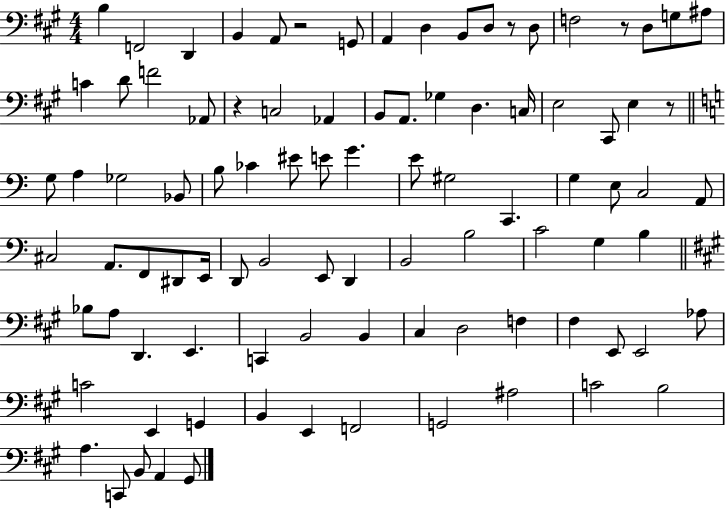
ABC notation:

X:1
T:
M:4/4
L:1/8
K:A clef=bass
B,2 =F,,4 D,,2 | B,,2 A,, z4 =G,, | A,,2 D,2 B,, D, z D, | =F,4 z D, =G, ^A, |
=C2 D =F4 _A,, | z2 =C,4 _A,,2 | B,, A,,3/2 _G,2 D,3 =C,/2 | E,4 C,, E,2 z ||
K:C clef=bass
G, A,2 _G,4 _B,, | B, _C2 ^E =E G3 | E ^G,4 C,,3 | G,2 E, C,4 A,, |
^C,4 A,,3/2 F,, ^D,, E,,/2 | D,, B,,4 E,, D,,2 | B,,4 B,4 | C4 G,2 B,2 ||
K:A clef=bass
_B, A, D,,3 E,,3 | =C,,2 B,,4 B,,2 | C,2 D,4 =F,2 | F,2 E,, E,,4 _A, |
=C4 E,,2 =G,,2 | B,,2 E,,2 =F,,4 | =G,,4 ^A,4 | =C4 B,4 |
A,3 =C,, B,, A,,2 G,, |]